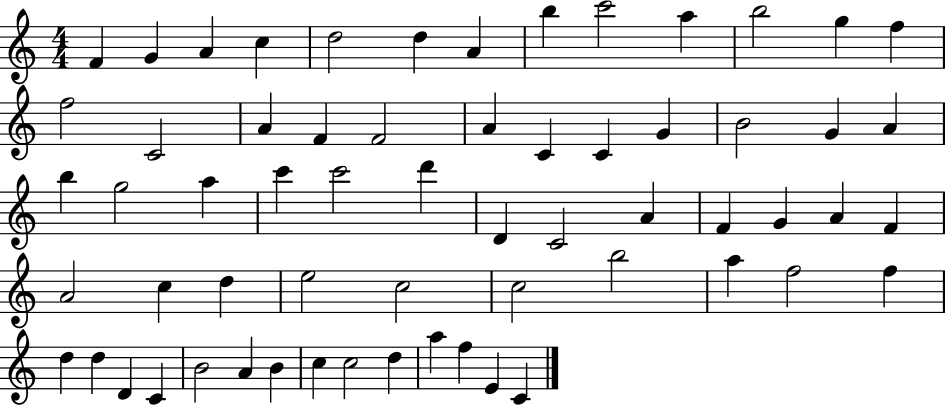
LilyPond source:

{
  \clef treble
  \numericTimeSignature
  \time 4/4
  \key c \major
  f'4 g'4 a'4 c''4 | d''2 d''4 a'4 | b''4 c'''2 a''4 | b''2 g''4 f''4 | \break f''2 c'2 | a'4 f'4 f'2 | a'4 c'4 c'4 g'4 | b'2 g'4 a'4 | \break b''4 g''2 a''4 | c'''4 c'''2 d'''4 | d'4 c'2 a'4 | f'4 g'4 a'4 f'4 | \break a'2 c''4 d''4 | e''2 c''2 | c''2 b''2 | a''4 f''2 f''4 | \break d''4 d''4 d'4 c'4 | b'2 a'4 b'4 | c''4 c''2 d''4 | a''4 f''4 e'4 c'4 | \break \bar "|."
}